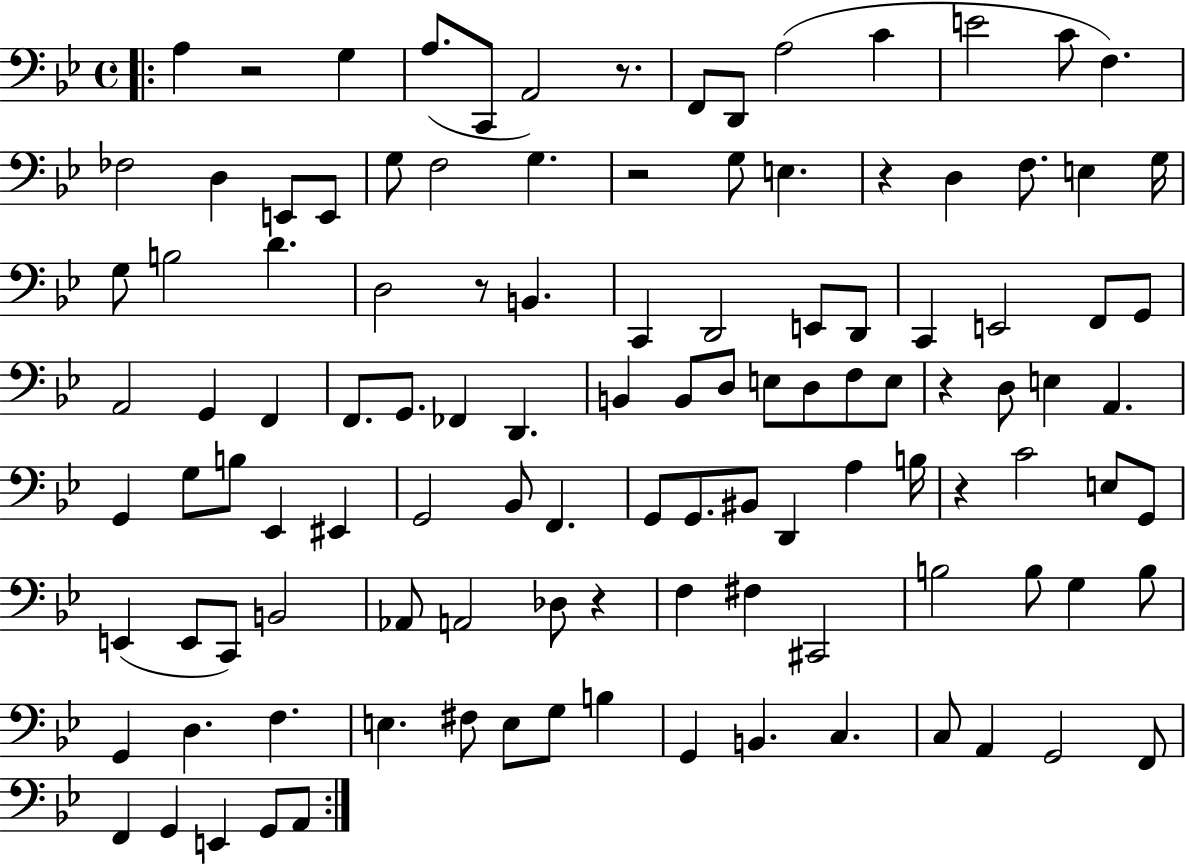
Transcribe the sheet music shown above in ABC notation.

X:1
T:
M:C
L:1/8
K:Bb clef=bass
|: A,2 z4 G,2 | (A,3/2 C,, A,,4) z3/2 | F,, D,, (A,4 C2 | =E4 C F,3) |
_F,4 D,2 =E,, =E,, | G, F,4 G,3 | z4 G, =E,3 | z2 D,2 F,3/2 =E,2 G,/2 |
G, =B,4 D3 | D,4 z =B,,3 | C,,2 D,,4 =E,, D,, | C,,2 =E,,4 F,, G,, |
A,,4 G,,2 F,,2 | F,,3/2 G,,3/2 _F,,2 D,,3 | =B,,2 =B,, D, =E, D, F, =E, | z2 D, =E,2 A,,3 |
G,,2 G, =B, E,,2 ^E,,2 | G,,4 B,, F,,3 | G,, G,,3/2 ^B,, D,,2 A,2 =B,/2 | z2 C4 =E, G,, |
(=E,,2 =E,, C,,) =B,,4 | _A,, =A,,4 _D, z2 | F,2 ^F,2 ^C,,4 | =B,4 =B, G,2 =B, |
G,,2 D,3 F,3 | =E,3 ^F, =E, G, =B,2 | G,,2 =B,,3 C,3 | C, A,,2 G,,4 F,, |
F,,2 G,,2 =E,,2 G,, A,, :|